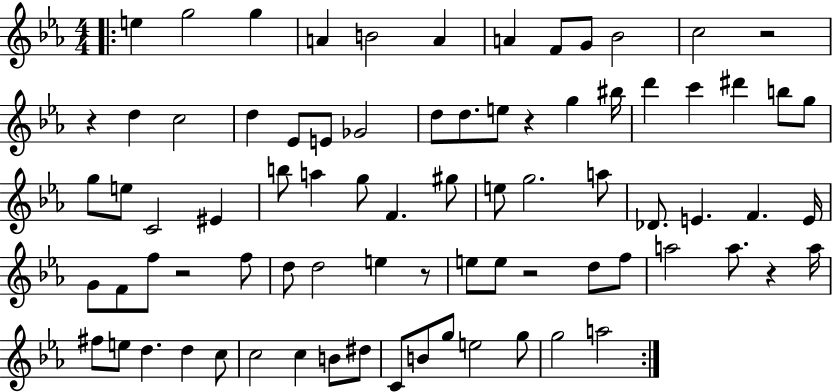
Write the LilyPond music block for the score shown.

{
  \clef treble
  \numericTimeSignature
  \time 4/4
  \key ees \major
  \repeat volta 2 { \bar ".|:" e''4 g''2 g''4 | a'4 b'2 a'4 | a'4 f'8 g'8 bes'2 | c''2 r2 | \break r4 d''4 c''2 | d''4 ees'8 e'8 ges'2 | d''8 d''8. e''8 r4 g''4 bis''16 | d'''4 c'''4 dis'''4 b''8 g''8 | \break g''8 e''8 c'2 eis'4 | b''8 a''4 g''8 f'4. gis''8 | e''8 g''2. a''8 | des'8. e'4. f'4. e'16 | \break g'8 f'8 f''8 r2 f''8 | d''8 d''2 e''4 r8 | e''8 e''8 r2 d''8 f''8 | a''2 a''8. r4 a''16 | \break fis''8 e''8 d''4. d''4 c''8 | c''2 c''4 b'8 dis''8 | c'8 b'8 g''8 e''2 g''8 | g''2 a''2 | \break }
}